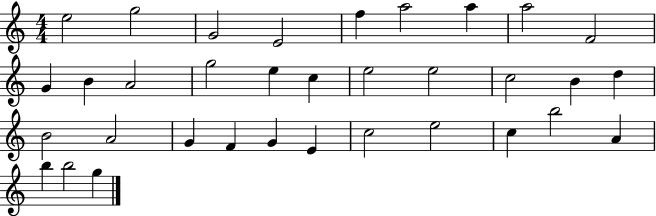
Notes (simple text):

E5/h G5/h G4/h E4/h F5/q A5/h A5/q A5/h F4/h G4/q B4/q A4/h G5/h E5/q C5/q E5/h E5/h C5/h B4/q D5/q B4/h A4/h G4/q F4/q G4/q E4/q C5/h E5/h C5/q B5/h A4/q B5/q B5/h G5/q